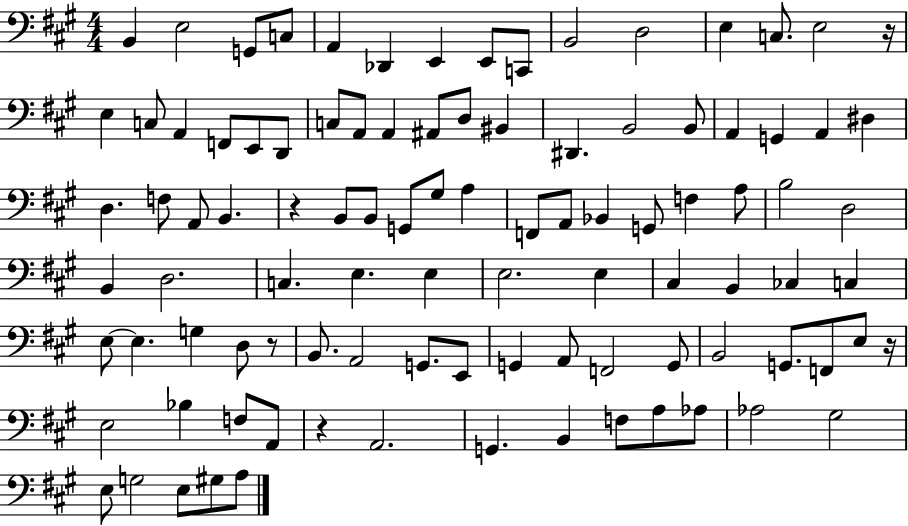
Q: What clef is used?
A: bass